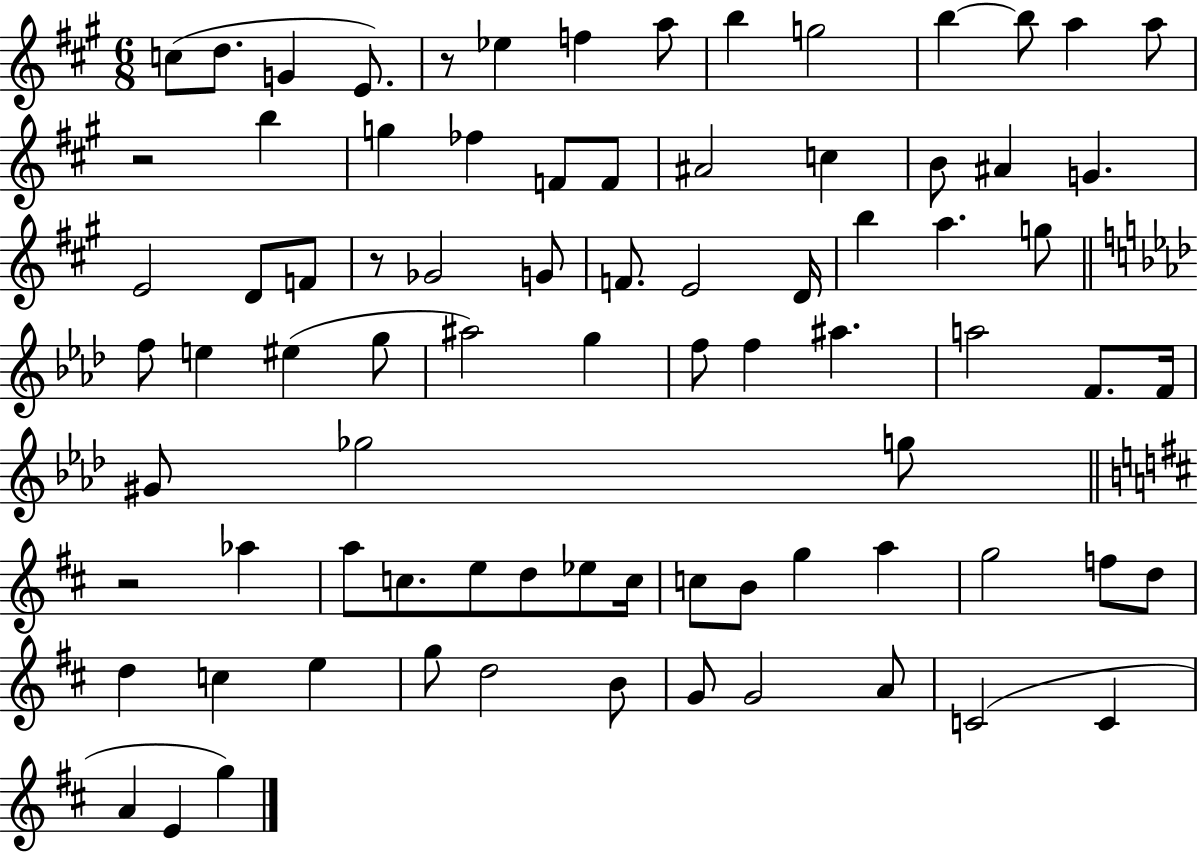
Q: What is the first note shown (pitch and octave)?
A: C5